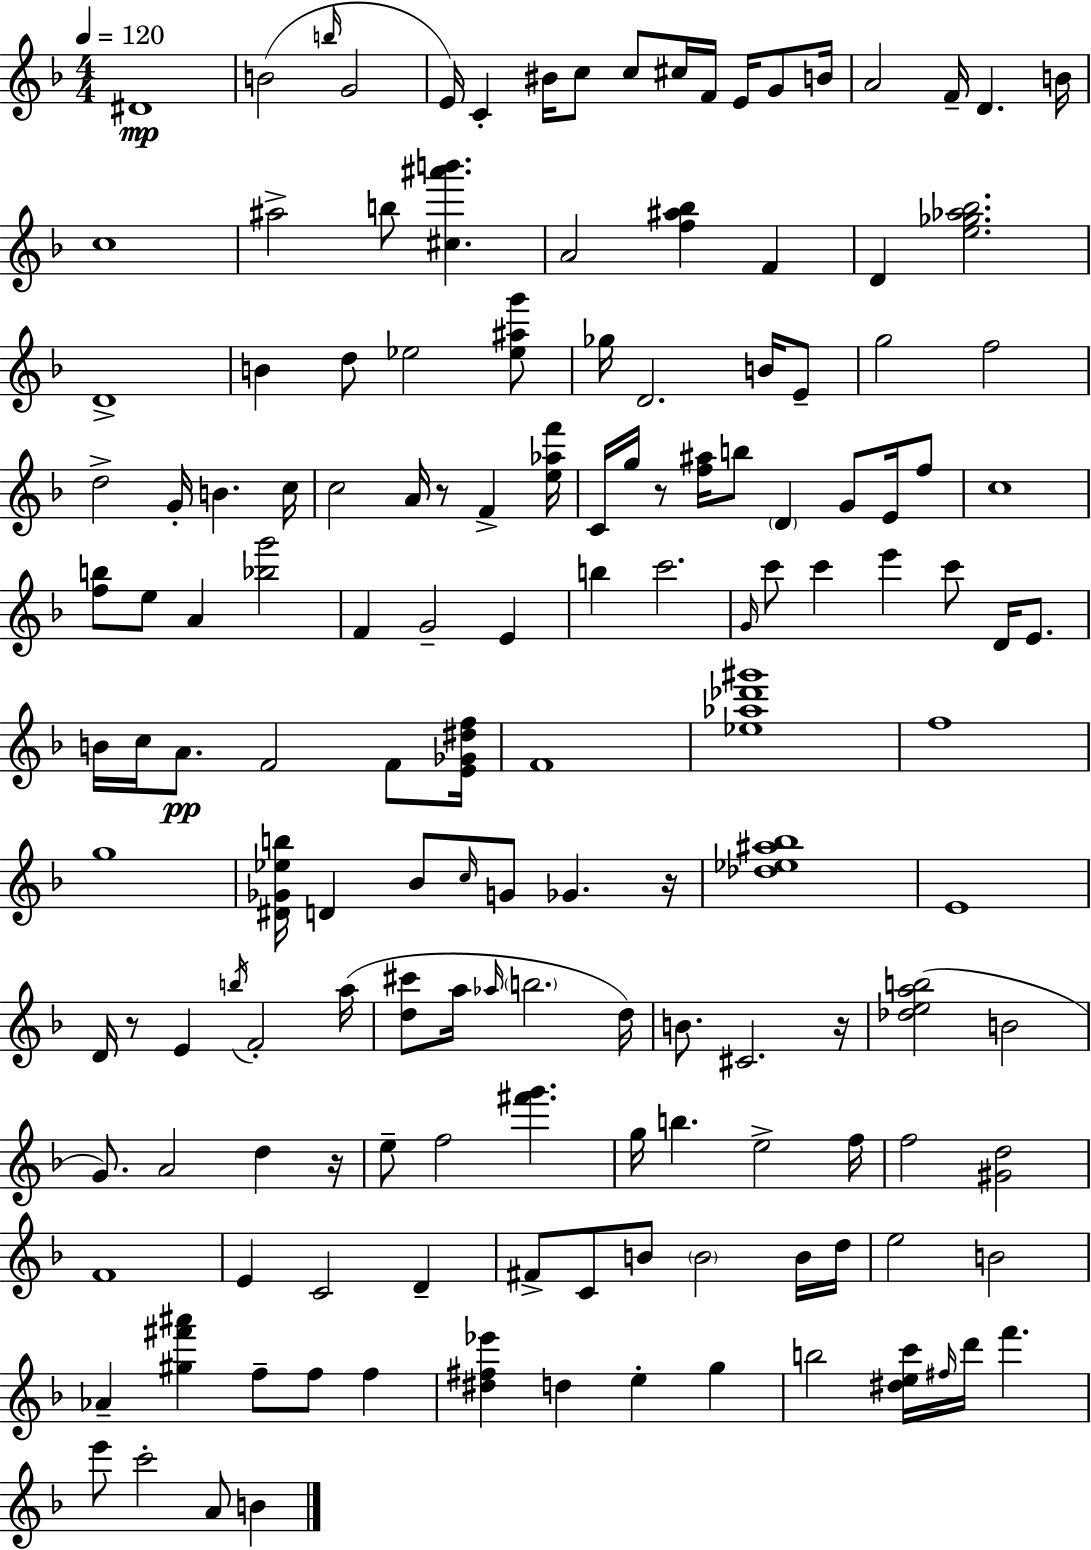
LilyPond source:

{
  \clef treble
  \numericTimeSignature
  \time 4/4
  \key f \major
  \tempo 4 = 120
  dis'1\mp | b'2( \grace { b''16 } g'2 | e'16) c'4-. bis'16 c''8 c''8 cis''16 f'16 e'16 g'8 b'16 | a'2 f'16-- d'4. b'16 | \break c''1 | ais''2-> b''8 <cis'' ais''' b'''>4. | a'2 <f'' ais'' bes''>4 f'4 | d'4 <e'' ges'' aes'' bes''>2. | \break d'1-> | b'4 d''8 ees''2 <ees'' ais'' g'''>8 | ges''16 d'2. b'16 e'8-- | g''2 f''2 | \break d''2-> g'16-. b'4. c''16 | c''2 a'16 r8 f'4-> <e'' aes'' f'''>16 | c'16 g''16 r8 <f'' ais''>16 b''8 \parenthesize d'4 g'8 e'16 f''8 | c''1 | \break <f'' b''>8 e''8 a'4 <bes'' g'''>2 | f'4 g'2-- e'4 | b''4 c'''2. | \grace { g'16 } c'''8 c'''4 e'''4 c'''8 d'16 e'8. | \break b'16 c''16 a'8.\pp f'2 f'8 <e' ges' dis'' f''>16 | f'1 | <ees'' aes'' des''' gis'''>1 | f''1 | \break g''1 | <dis' ges' ees'' b''>16 d'4 bes'8 \grace { c''16 } g'8 ges'4. r16 | <des'' ees'' ais'' bes''>1 | e'1 | \break d'16 r8 e'4 \acciaccatura { b''16 } f'2-. a''16( | <d'' cis'''>8 a''16 \grace { aes''16 } \parenthesize b''2. d''16) | b'8. cis'2. r16 | <des'' e'' a'' b''>2( b'2 | \break g'8.) a'2 d''4 r16 | e''8-- f''2 <fis''' g'''>4. | g''16 b''4. e''2-> f''16 | f''2 <gis' d''>2 | \break f'1 | e'4 c'2 d'4-- | fis'8-> c'8 b'8 \parenthesize b'2 b'16 d''16 | e''2 b'2 | \break aes'4-- <gis'' fis''' ais'''>4 f''8-- f''8 f''4 | <dis'' fis'' ees'''>4 d''4 e''4-. g''4 | b''2 <dis'' e'' c'''>16 \grace { fis''16 } d'''16 f'''4. | e'''8 c'''2-. a'8 b'4 | \break \bar "|."
}